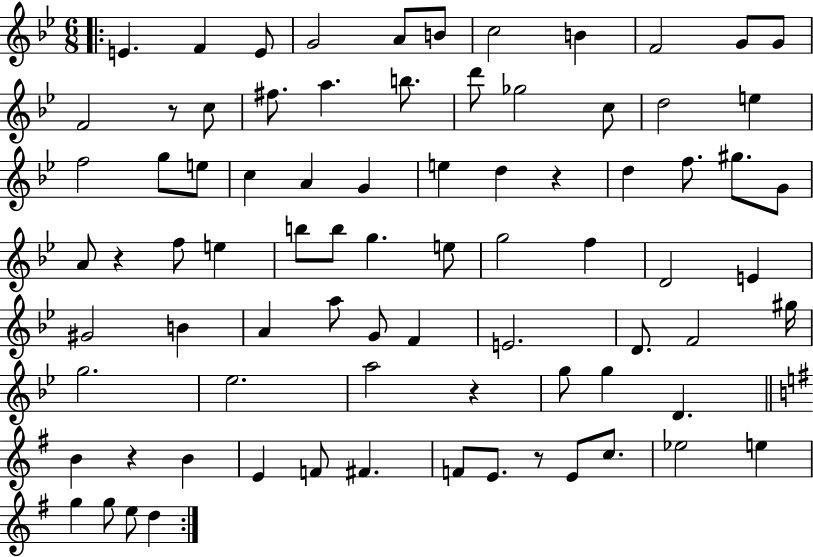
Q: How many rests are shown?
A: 6